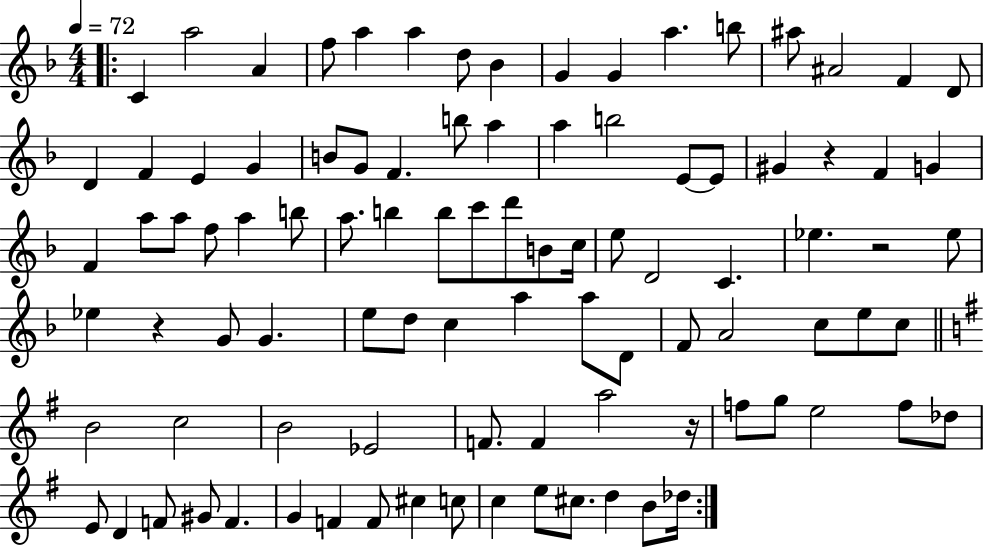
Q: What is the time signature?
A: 4/4